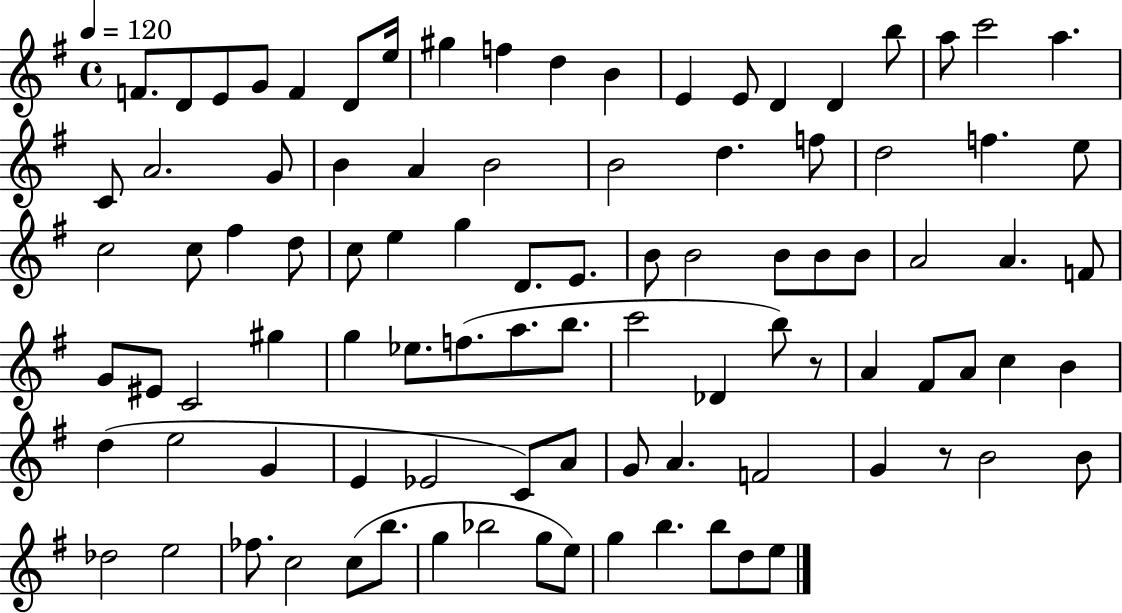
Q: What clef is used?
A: treble